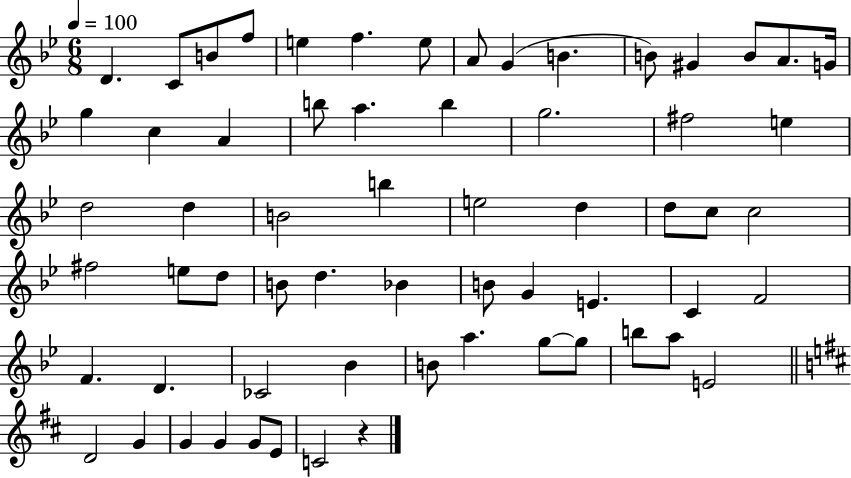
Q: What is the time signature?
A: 6/8